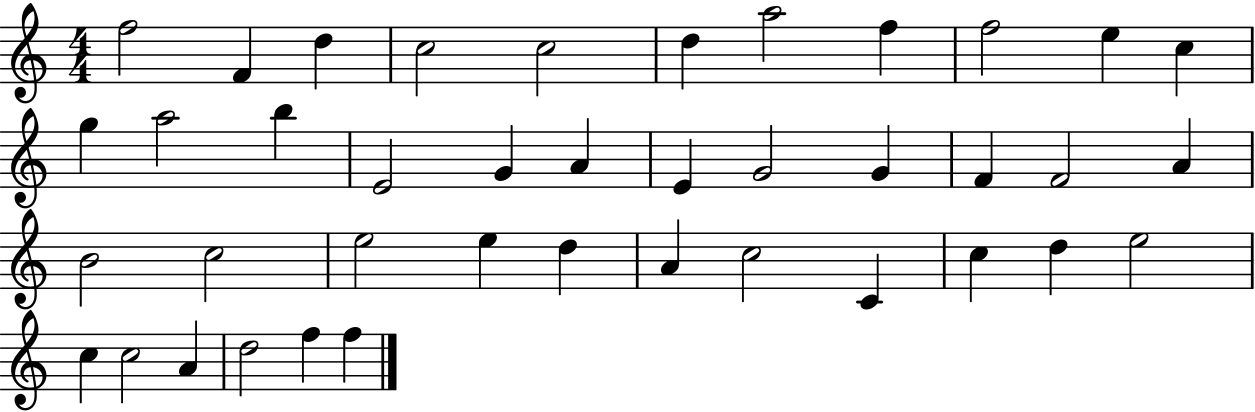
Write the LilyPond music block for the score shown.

{
  \clef treble
  \numericTimeSignature
  \time 4/4
  \key c \major
  f''2 f'4 d''4 | c''2 c''2 | d''4 a''2 f''4 | f''2 e''4 c''4 | \break g''4 a''2 b''4 | e'2 g'4 a'4 | e'4 g'2 g'4 | f'4 f'2 a'4 | \break b'2 c''2 | e''2 e''4 d''4 | a'4 c''2 c'4 | c''4 d''4 e''2 | \break c''4 c''2 a'4 | d''2 f''4 f''4 | \bar "|."
}